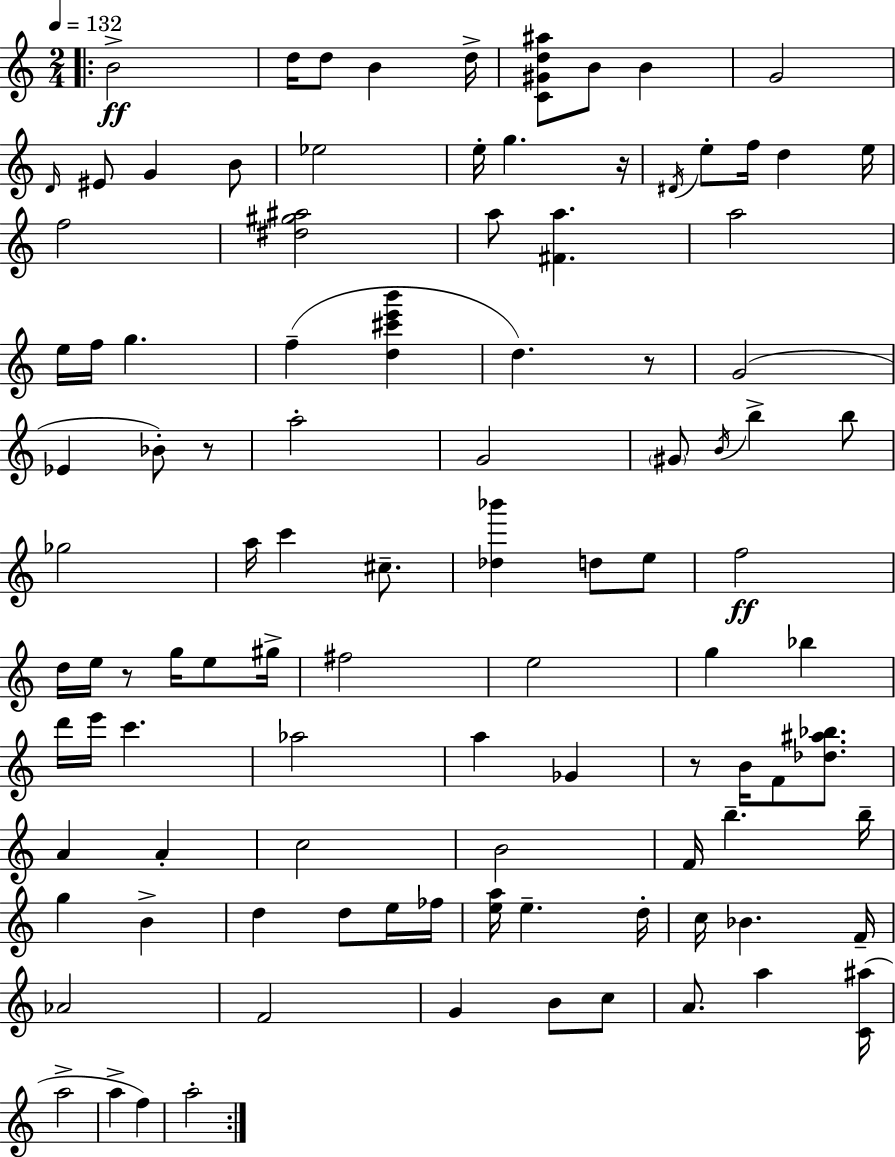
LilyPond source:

{
  \clef treble
  \numericTimeSignature
  \time 2/4
  \key a \minor
  \tempo 4 = 132
  \repeat volta 2 { \bar ".|:" b'2->\ff | d''16 d''8 b'4 d''16-> | <c' gis' d'' ais''>8 b'8 b'4 | g'2 | \break \grace { d'16 } eis'8 g'4 b'8 | ees''2 | e''16-. g''4. r16 | \acciaccatura { dis'16 } e''8-. f''16 d''4 e''16 | \break f''2 | <dis'' gis'' ais''>2 | a''8 <fis' a''>4. | a''2 | \break e''16 f''16 g''4. | f''4--( <d'' cis''' e''' b'''>4 | d''4.) r8 | g'2( | \break ees'4 bes'8-.) r8 | a''2-. | g'2 | \parenthesize gis'8 \acciaccatura { b'16 } b''4-> b''8 | \break ges''2 | a''16 c'''4 cis''8.-- | <des'' bes'''>4 d''8 e''8 | f''2\ff | \break d''16 e''16 r8 g''16 e''8 gis''16-> | fis''2 | e''2 | g''4 bes''4 | \break d'''16 e'''16 c'''4. | aes''2 | a''4 ges'4 | r8 b'16 f'8 <des'' ais'' bes''>8. | \break a'4 a'4-. | c''2 | b'2 | f'16 b''4.-- b''16-- | \break g''4 b'4-> | d''4 d''8 e''16 fes''16 | <e'' a''>16 e''4.-- d''16-. | c''16 bes'4. f'16-- | \break aes'2 | f'2 | g'4 b'8 c''8 | a'8. a''4 <c' ais''>16( | \break a''2-> | a''4-> f''4) | a''2-. | }
}